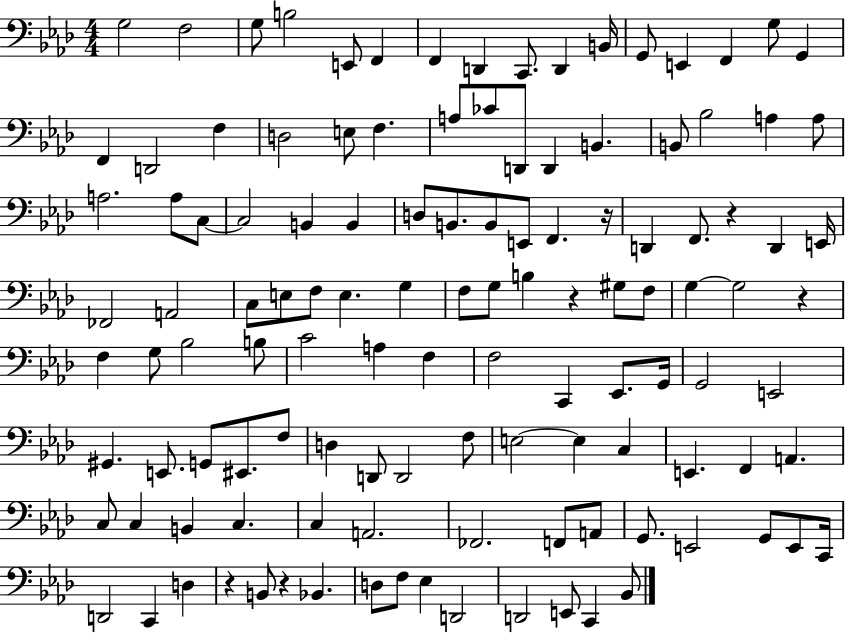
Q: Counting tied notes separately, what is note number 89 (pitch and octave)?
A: C3